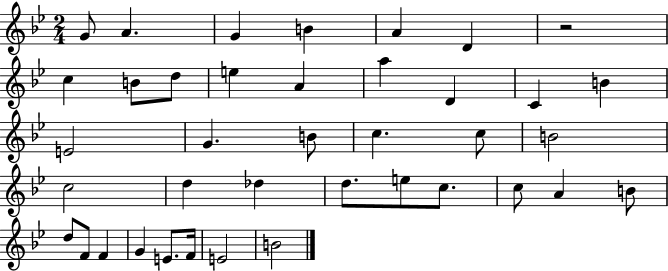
G4/e A4/q. G4/q B4/q A4/q D4/q R/h C5/q B4/e D5/e E5/q A4/q A5/q D4/q C4/q B4/q E4/h G4/q. B4/e C5/q. C5/e B4/h C5/h D5/q Db5/q D5/e. E5/e C5/e. C5/e A4/q B4/e D5/e F4/e F4/q G4/q E4/e. F4/s E4/h B4/h